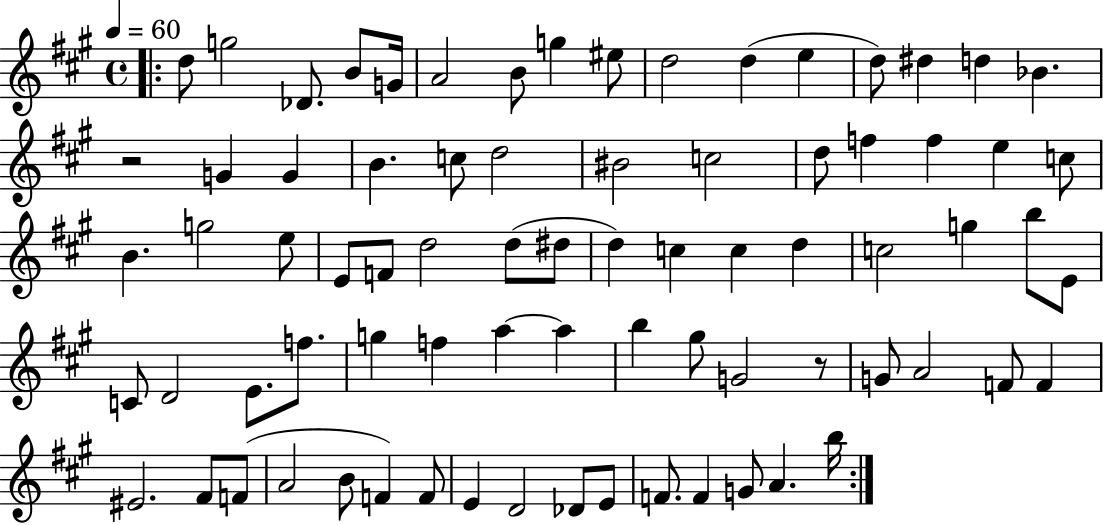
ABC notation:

X:1
T:
M:C
L:1/8
Q:1/4=60
K:A
|: d =g4 _D3/2 B =G/2 | A4 B =g2 ^e | d4 (d2 e2 | d) ^d2 =d2 _B3 |
z4 =G2 =G2 | B3 =c d4 | ^B4 =c4 | d =f2 =f2 e2 =c |
B3 =g4 e | E =F d4 (d ^d | d2) =c2 =c2 d2 | =c4 =g2 b E |
=C D4 E3/2 =f3/2 | =g2 =f2 a2- a2 | b2 g =G4 z | =G A4 =F =F2 |
^E6 F (=F | A4 B =F2) =F | E2 D4 _D E | =F3/2 =F2 =G A3 b/2 :|